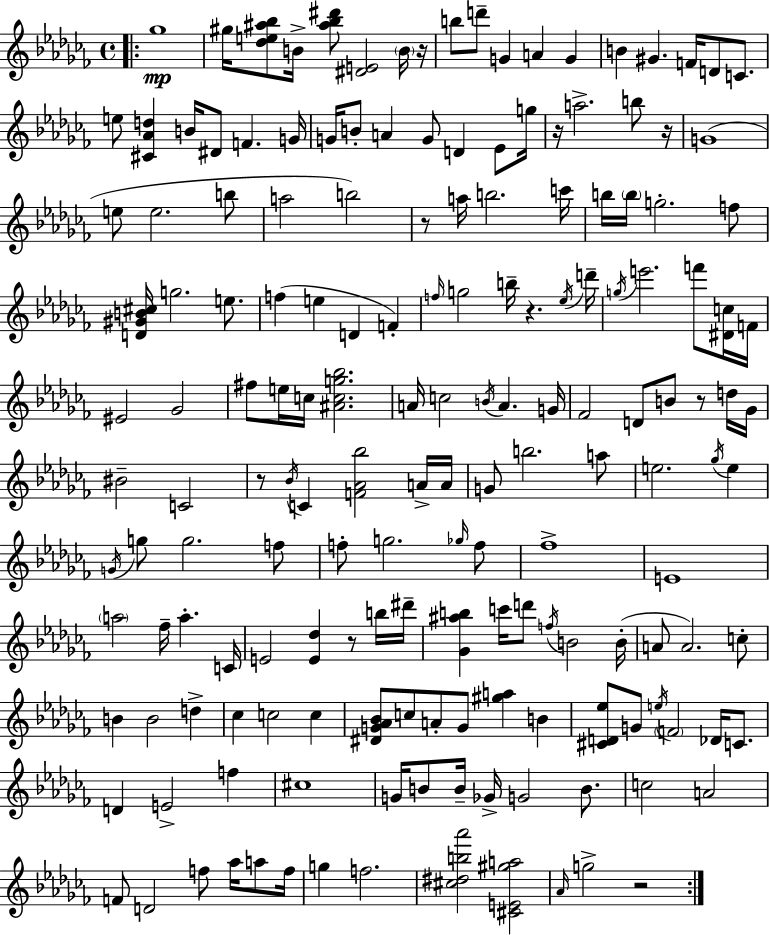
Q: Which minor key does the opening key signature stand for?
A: Ab minor